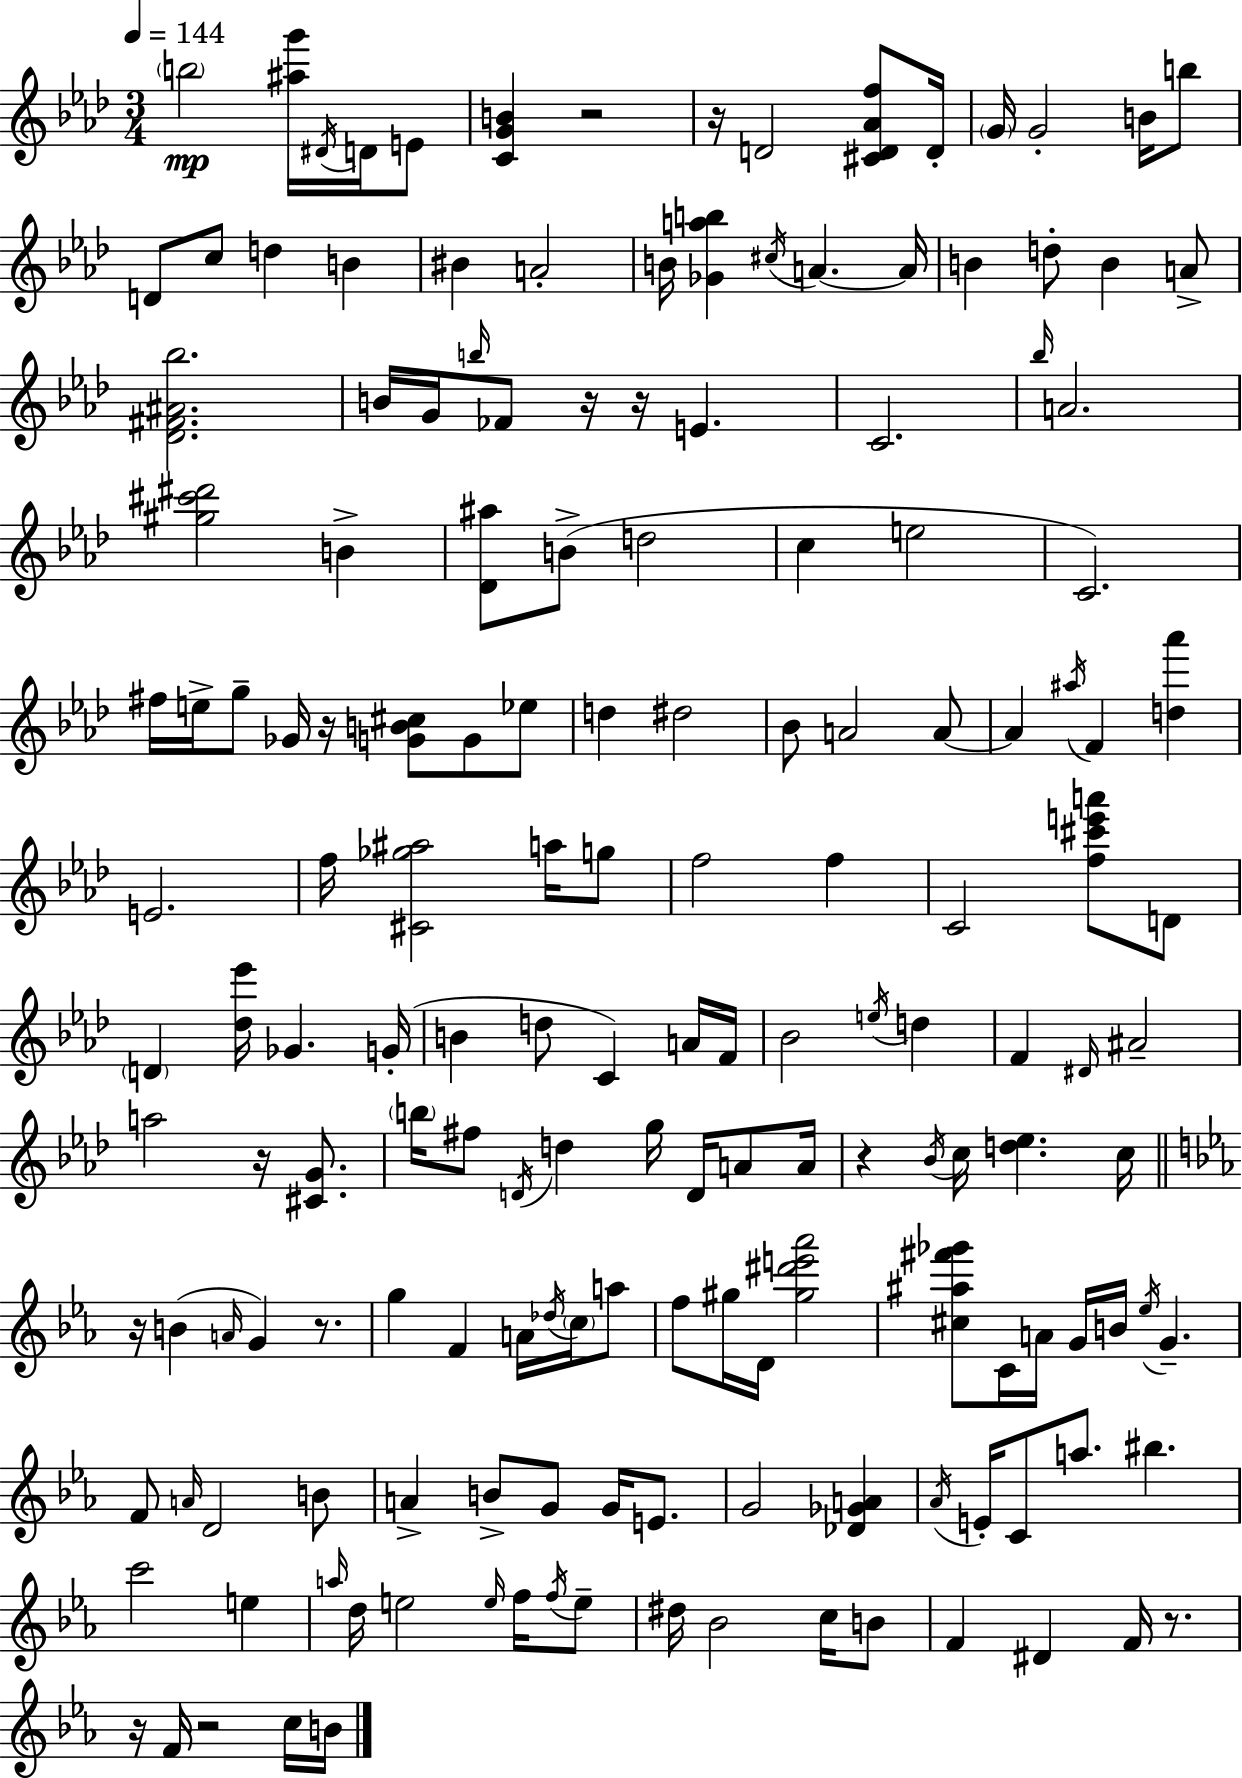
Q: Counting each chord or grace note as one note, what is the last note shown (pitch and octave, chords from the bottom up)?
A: B4